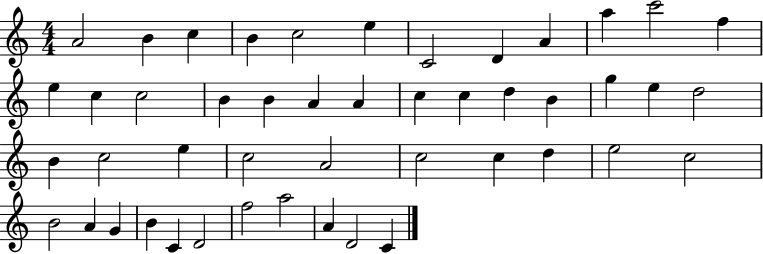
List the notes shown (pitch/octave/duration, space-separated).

A4/h B4/q C5/q B4/q C5/h E5/q C4/h D4/q A4/q A5/q C6/h F5/q E5/q C5/q C5/h B4/q B4/q A4/q A4/q C5/q C5/q D5/q B4/q G5/q E5/q D5/h B4/q C5/h E5/q C5/h A4/h C5/h C5/q D5/q E5/h C5/h B4/h A4/q G4/q B4/q C4/q D4/h F5/h A5/h A4/q D4/h C4/q